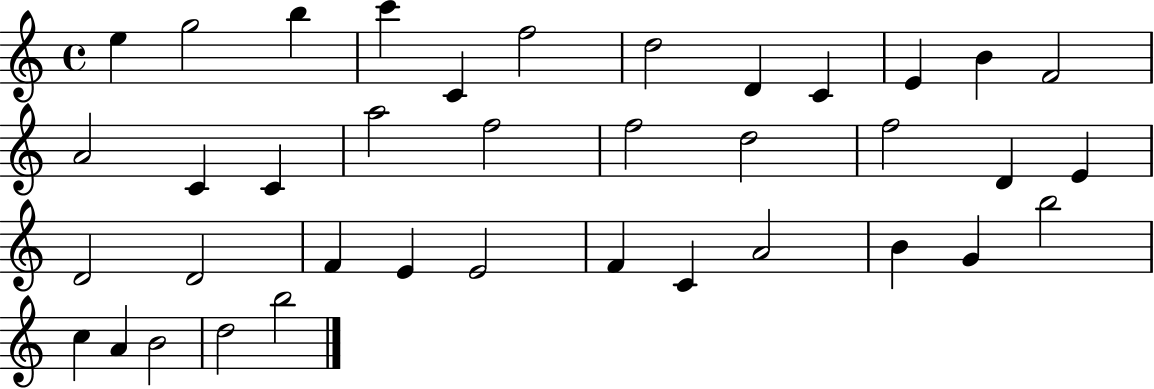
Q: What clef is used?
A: treble